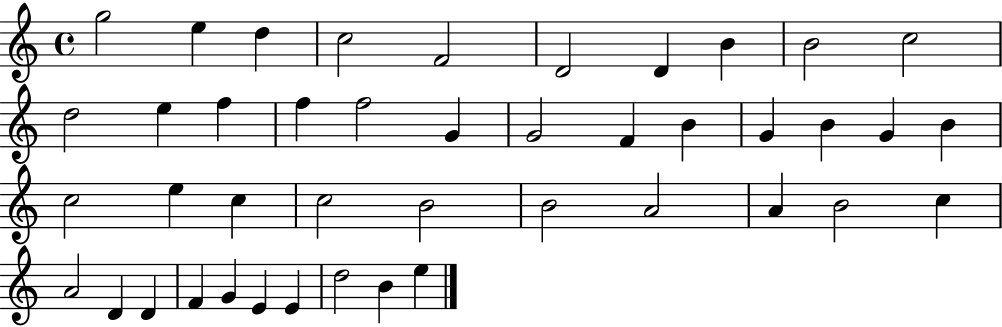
G5/h E5/q D5/q C5/h F4/h D4/h D4/q B4/q B4/h C5/h D5/h E5/q F5/q F5/q F5/h G4/q G4/h F4/q B4/q G4/q B4/q G4/q B4/q C5/h E5/q C5/q C5/h B4/h B4/h A4/h A4/q B4/h C5/q A4/h D4/q D4/q F4/q G4/q E4/q E4/q D5/h B4/q E5/q